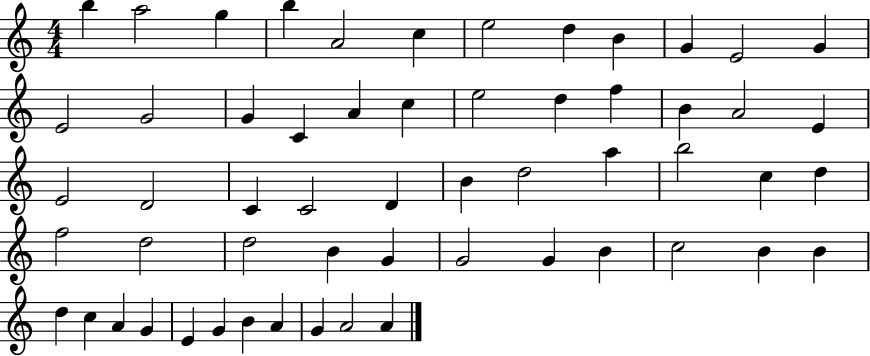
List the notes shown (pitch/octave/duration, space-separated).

B5/q A5/h G5/q B5/q A4/h C5/q E5/h D5/q B4/q G4/q E4/h G4/q E4/h G4/h G4/q C4/q A4/q C5/q E5/h D5/q F5/q B4/q A4/h E4/q E4/h D4/h C4/q C4/h D4/q B4/q D5/h A5/q B5/h C5/q D5/q F5/h D5/h D5/h B4/q G4/q G4/h G4/q B4/q C5/h B4/q B4/q D5/q C5/q A4/q G4/q E4/q G4/q B4/q A4/q G4/q A4/h A4/q